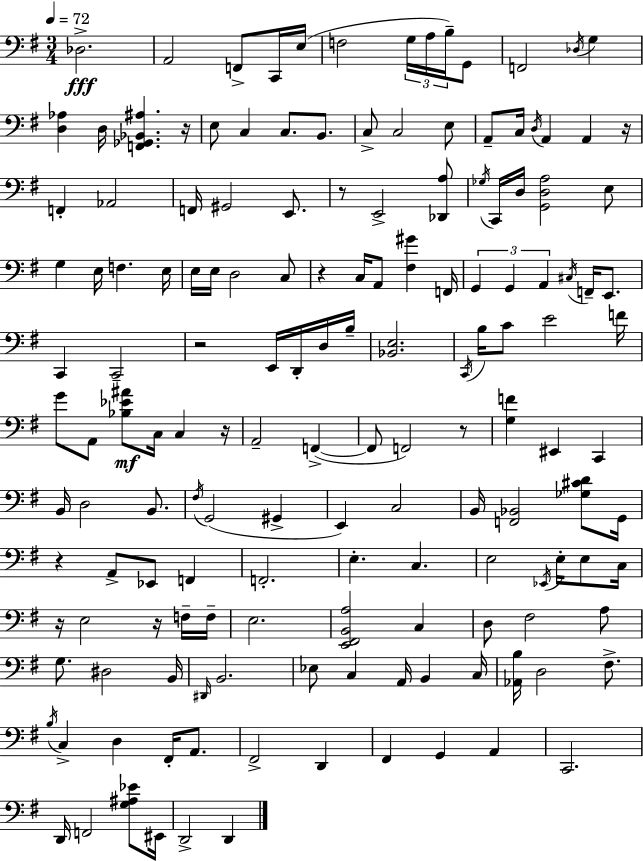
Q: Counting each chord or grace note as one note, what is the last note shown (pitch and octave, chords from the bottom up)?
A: D2